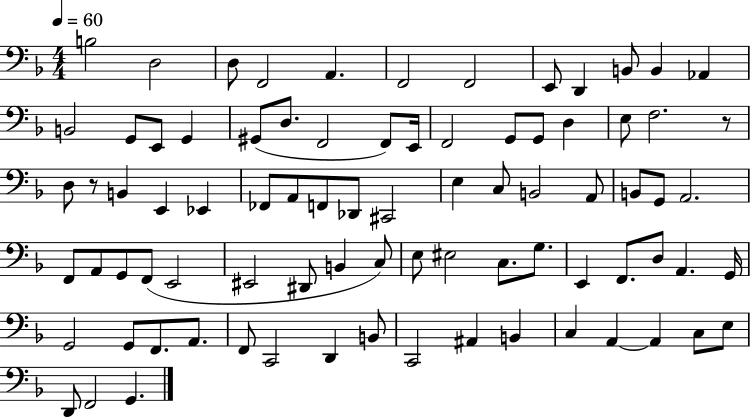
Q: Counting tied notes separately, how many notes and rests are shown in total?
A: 82